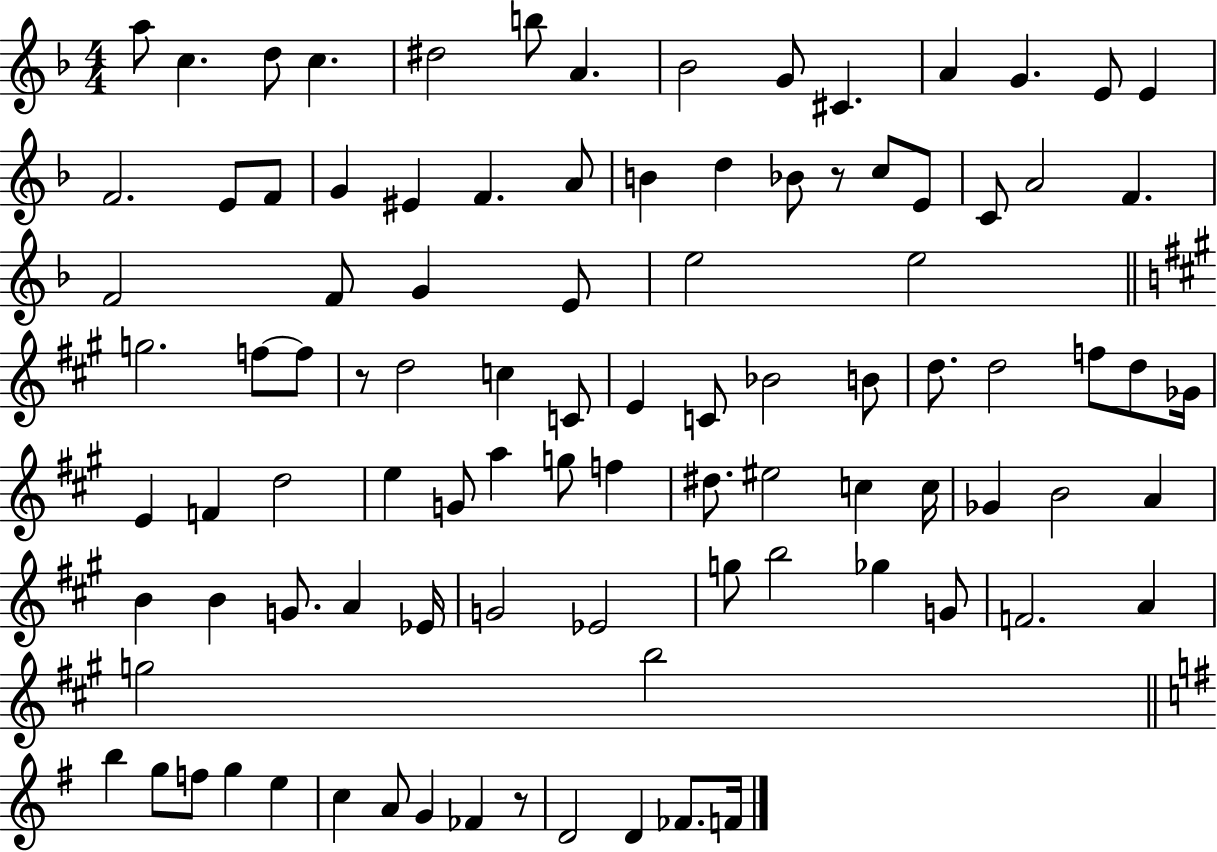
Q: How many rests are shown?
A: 3